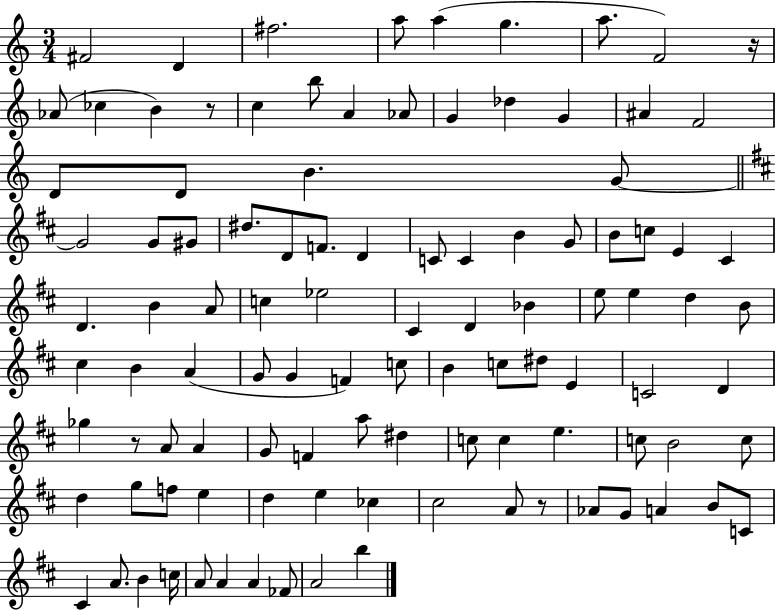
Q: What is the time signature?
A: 3/4